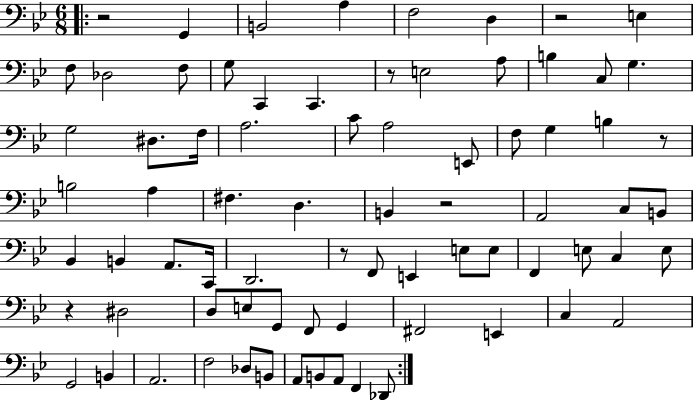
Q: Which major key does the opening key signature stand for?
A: Bb major